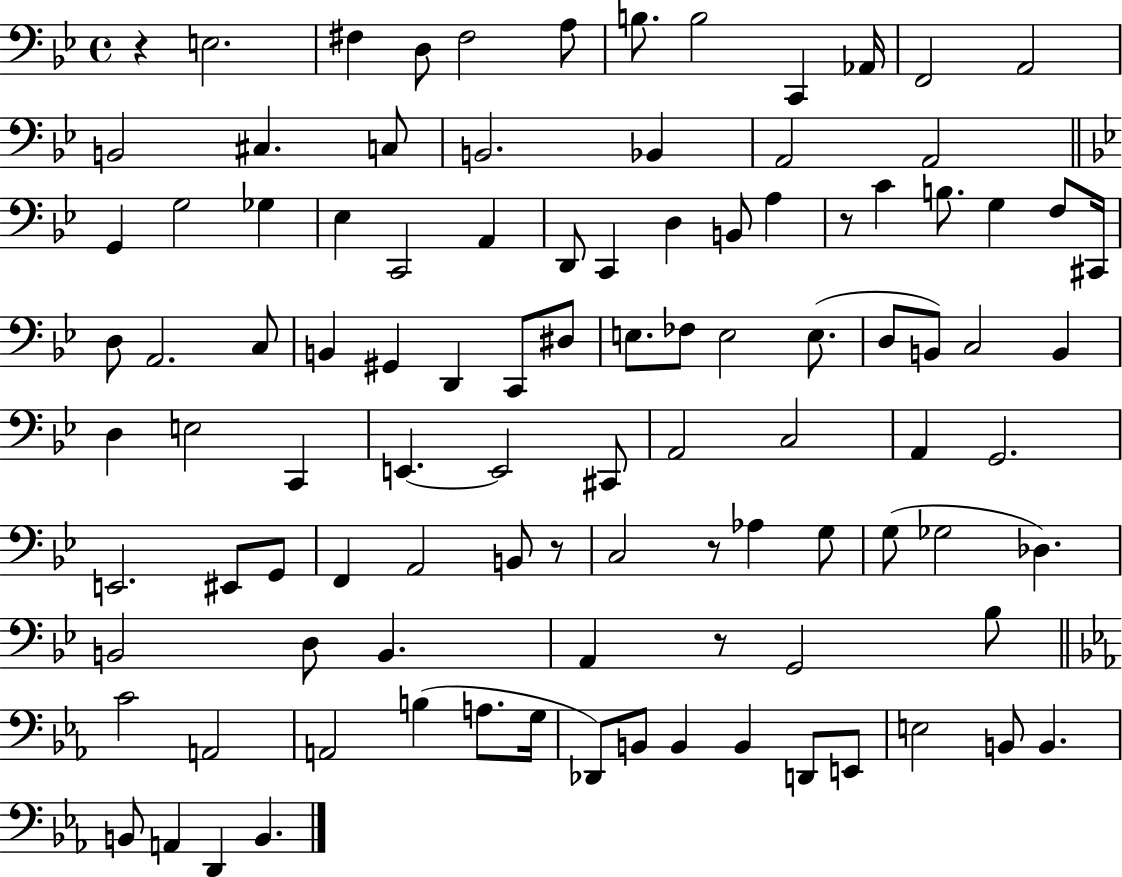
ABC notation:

X:1
T:
M:C
L:1/8
K:Bb clef=bass
z2 =E,6 | ^F,2 D, ^F,4 A, | =B,3/2 =B,4 C,,2 _A,,/2 | F,,4 A,,4 |
=B,,4 ^C,3 =C, | =B,,6 _B,,2 | A,,4 A,,4 ||
K:Bb clef=bass
G,,2 G,4 _G,2 | E,2 C,,4 A,,2 | D,, C,,2 D,2 =B,, A,2 | z C2 =B,3/2 G,2 F, ^C,,/2 |
D, A,,6 C, | =B,,2 ^G,,2 D,,2 C,, ^D, | =E,3/2 _F, =E,4 (=E,3/2 | D, =B,,) C,4 =B,,2 |
D,2 =E,4 C,,2 | =E,,3- =E,,4 ^C,, | A,,4 C,4 | A,,2 G,,6 |
=E,,6 ^E,, G,, | F,,2 A,,4 =B,, z | C,4 z _A,2 G, | (G, _G,4 _D,3) |
=B,,4 D, =B,,3 | A,,2 z G,,4 B, ||
K:Cm clef=bass
C4 =A,,4 | =A,,4 (=B,2 =A,3/2 G,/2 | _D,,) =B,, =B,,2 =B,,2 =D,, =E,, | =E,4 =B,, =B,,3 |
=B,, =A,,2 D,,2 =B,,3 |]